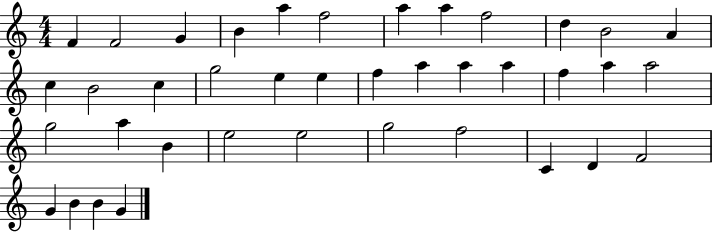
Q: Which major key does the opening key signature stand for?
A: C major